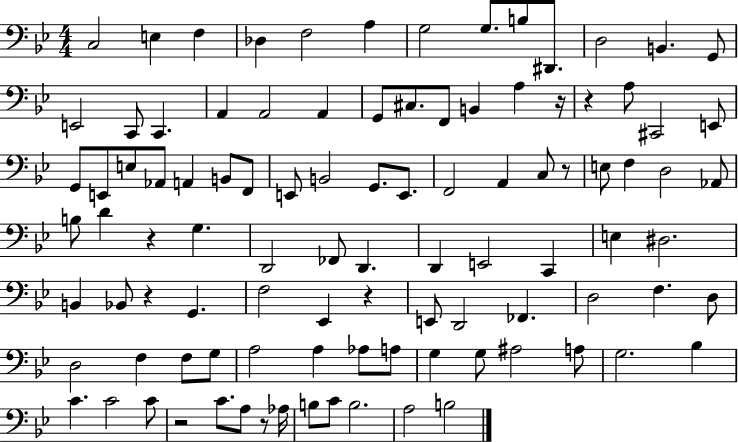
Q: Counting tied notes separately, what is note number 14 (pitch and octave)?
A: E2